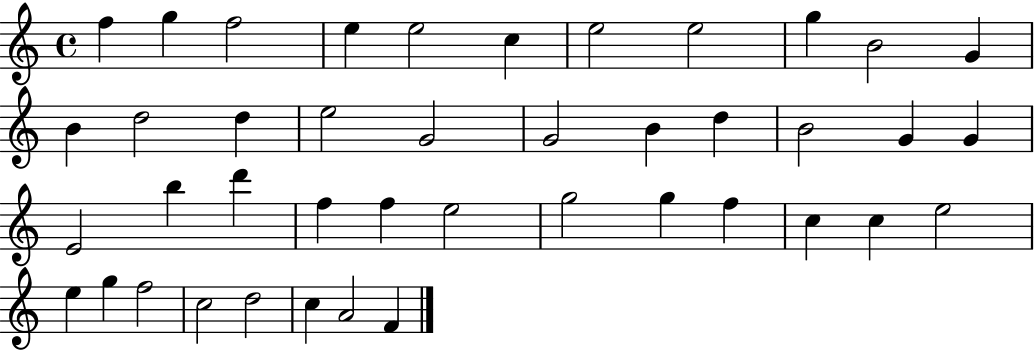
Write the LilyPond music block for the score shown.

{
  \clef treble
  \time 4/4
  \defaultTimeSignature
  \key c \major
  f''4 g''4 f''2 | e''4 e''2 c''4 | e''2 e''2 | g''4 b'2 g'4 | \break b'4 d''2 d''4 | e''2 g'2 | g'2 b'4 d''4 | b'2 g'4 g'4 | \break e'2 b''4 d'''4 | f''4 f''4 e''2 | g''2 g''4 f''4 | c''4 c''4 e''2 | \break e''4 g''4 f''2 | c''2 d''2 | c''4 a'2 f'4 | \bar "|."
}